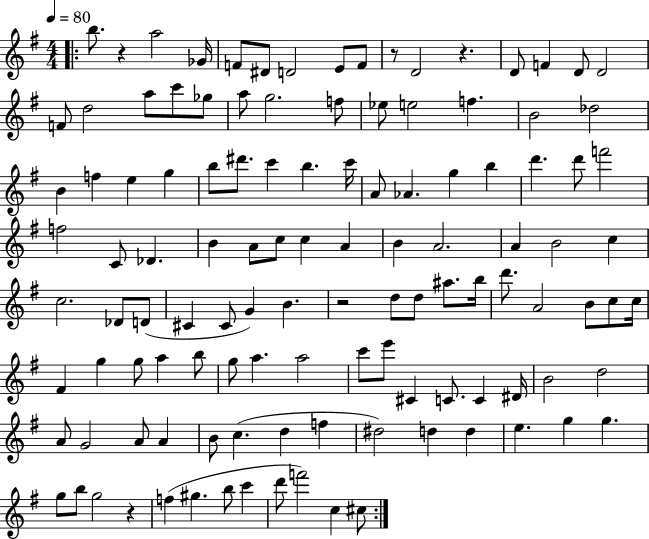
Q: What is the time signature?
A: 4/4